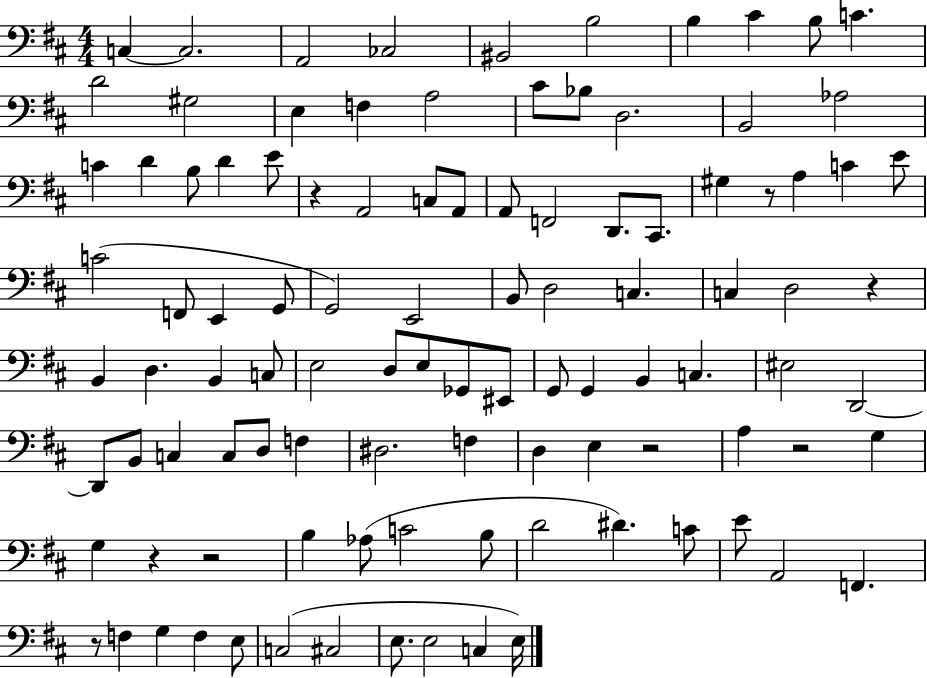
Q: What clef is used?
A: bass